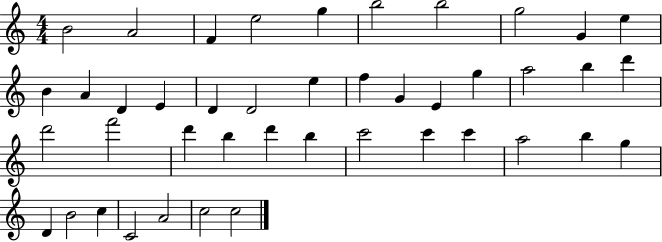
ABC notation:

X:1
T:
M:4/4
L:1/8
K:C
B4 A4 | F2 e4 g2 | b4 b4 | g4 G2 e2 |
B2 A2 D2 E2 | D2 D4 e2 | f2 G2 E2 g2 | a4 b2 d'2 |
d'4 f'4 | d'2 b2 d'2 b2 | c'4 c'2 c'2 | a4 b2 g2 |
D2 B4 c2 | C4 A4 | c4 c4 |]